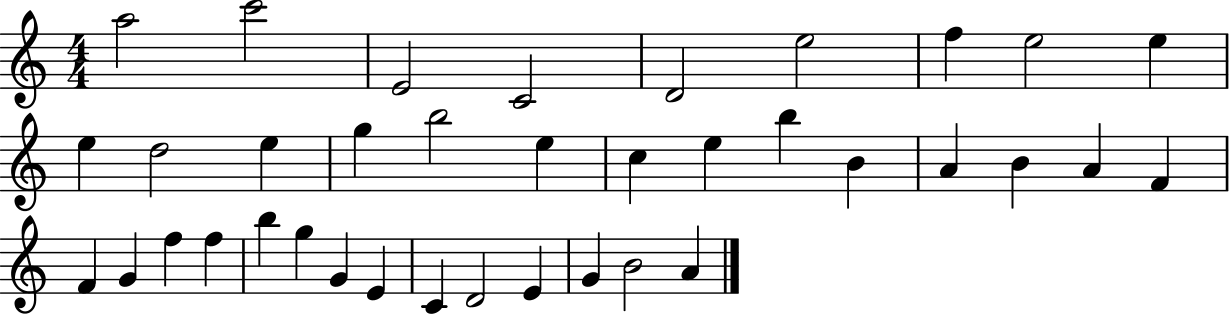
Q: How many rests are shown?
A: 0